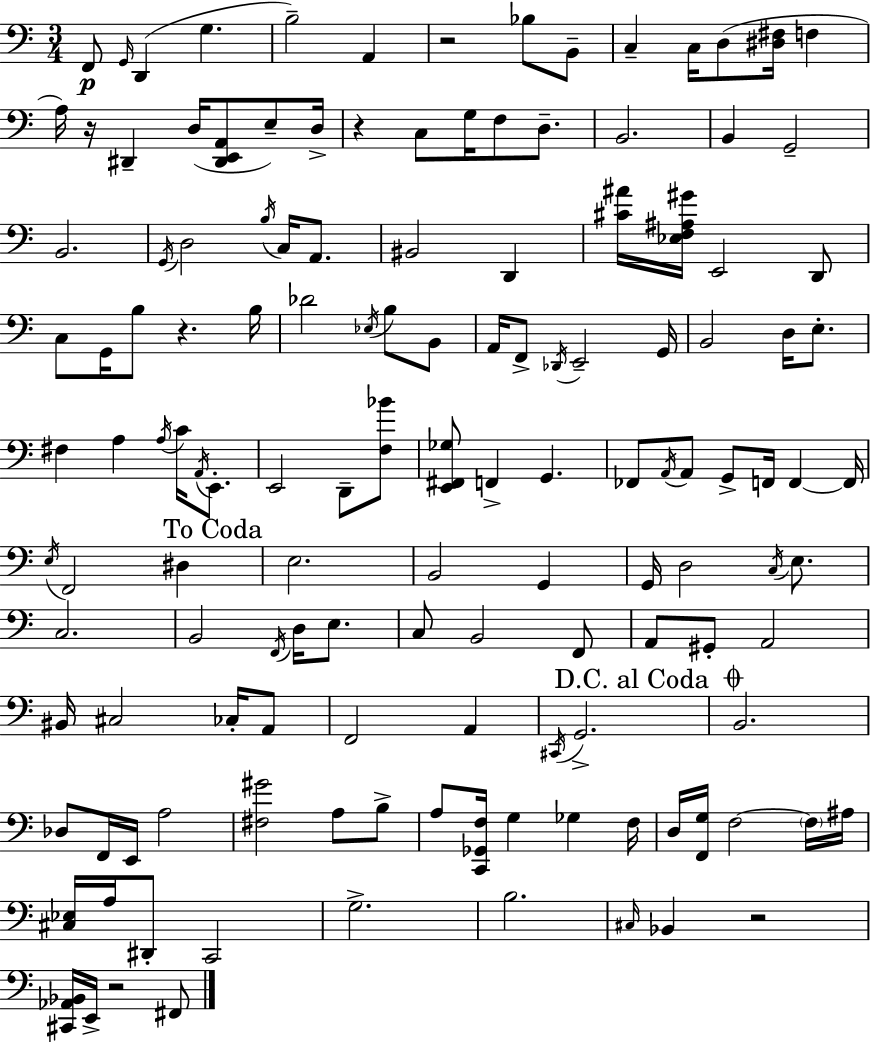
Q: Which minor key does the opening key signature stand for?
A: A minor